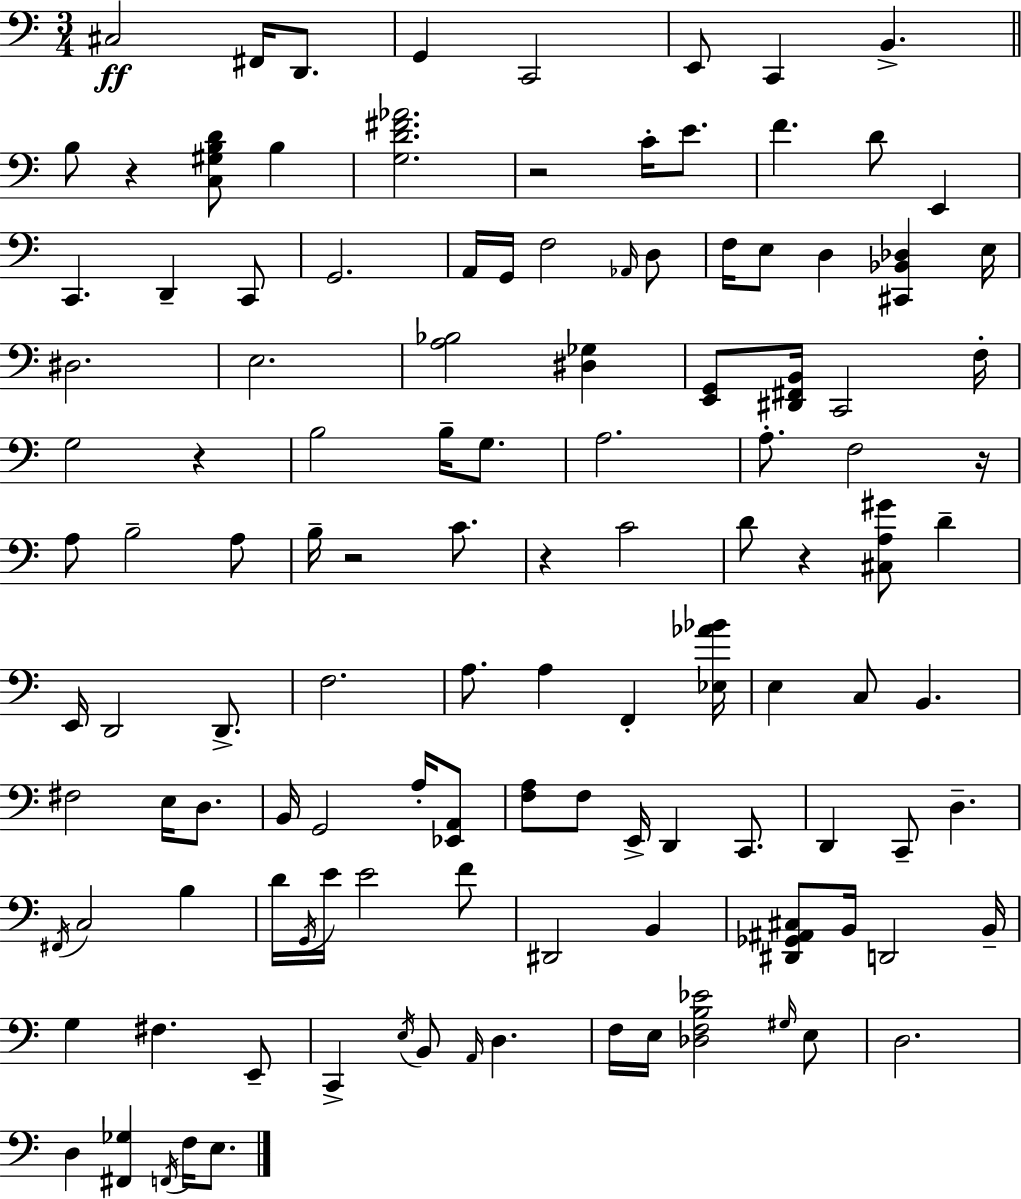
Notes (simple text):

C#3/h F#2/s D2/e. G2/q C2/h E2/e C2/q B2/q. B3/e R/q [C3,G#3,B3,D4]/e B3/q [G3,D4,F#4,Ab4]/h. R/h C4/s E4/e. F4/q. D4/e E2/q C2/q. D2/q C2/e G2/h. A2/s G2/s F3/h {Ab2/s} D3/e F3/s E3/e D3/q [C#2,Bb2,Db3]/q E3/s D#3/h. E3/h. [A3,Bb3]/h [D#3,Gb3]/q [E2,G2]/e [D#2,F#2,B2]/s C2/h F3/s G3/h R/q B3/h B3/s G3/e. A3/h. A3/e. F3/h R/s A3/e B3/h A3/e B3/s R/h C4/e. R/q C4/h D4/e R/q [C#3,A3,G#4]/e D4/q E2/s D2/h D2/e. F3/h. A3/e. A3/q F2/q [Eb3,Ab4,Bb4]/s E3/q C3/e B2/q. F#3/h E3/s D3/e. B2/s G2/h A3/s [Eb2,A2]/e [F3,A3]/e F3/e E2/s D2/q C2/e. D2/q C2/e D3/q. {F#2/s} C3/h B3/q D4/s {G2/s} E4/s E4/h F4/e D#2/h B2/q [D#2,Gb2,A#2,C#3]/e B2/s D2/h B2/s G3/q F#3/q. E2/e C2/q {E3/s} B2/e {A2/s} D3/q. F3/s E3/s [Db3,F3,B3,Eb4]/h {G#3/s} E3/e D3/h. D3/q [F#2,Gb3]/q {F2/s} F3/s E3/e.